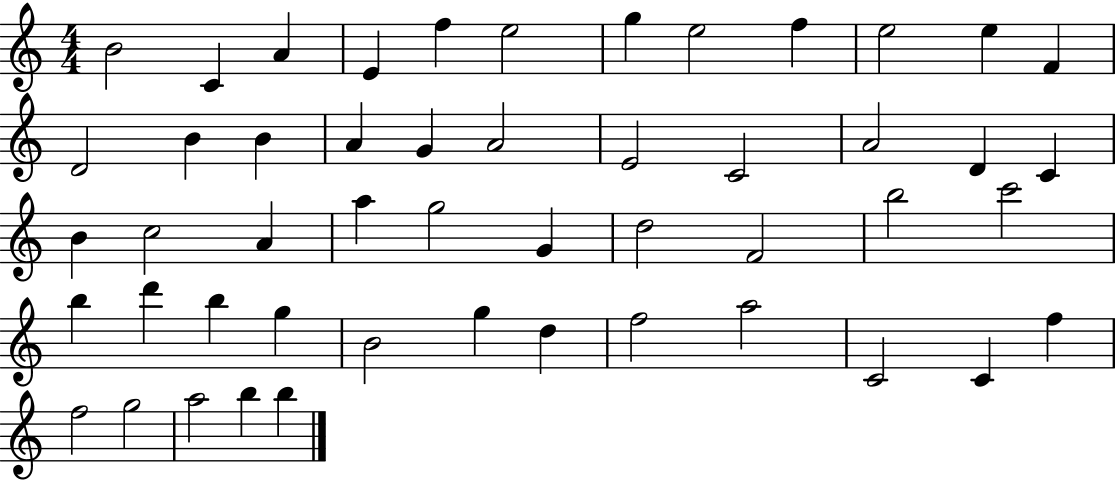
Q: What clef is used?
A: treble